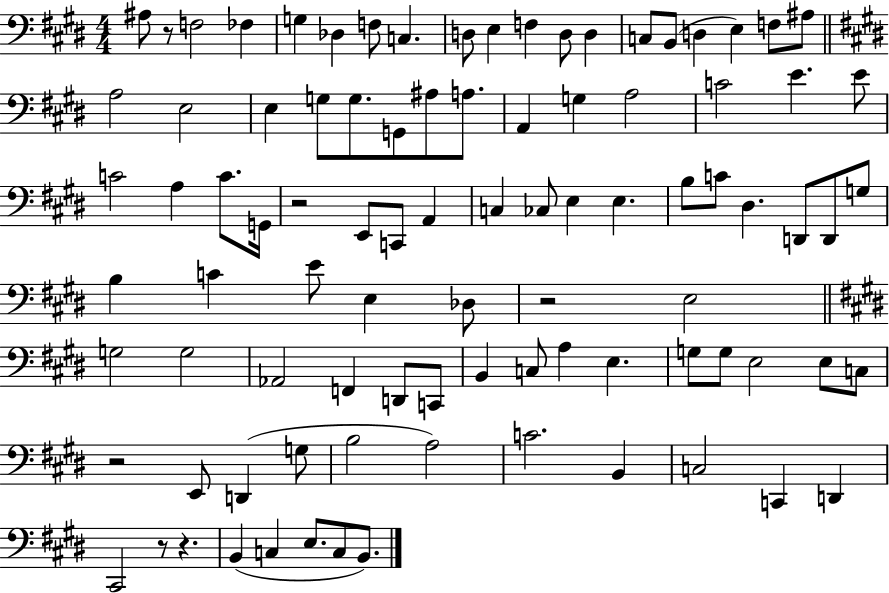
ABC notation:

X:1
T:
M:4/4
L:1/8
K:E clef=bass
^A, z =F,4 _F,2 | =G,2 _D,2 =F, =C,3 | =D, E,2 =F,2 =D, =D,2 | =C, (B,, =D,2 E,2) =F, ^A, ||
K:E clef=bass
A,4 E,4 | E,2 =G, =G,3/2 =G,, ^A, =A,3/2 | A,,2 =G,2 A,4 | =C4 E3 E |
=C4 A,2 =C3/2 =G,,/2 | z4 E,, =C,, A,,2 | =C,2 _C, E,2 E,3 | B, =C D,3 =D,, =D,, =G, |
B,2 =C2 E E,2 _D, | z4 E,4 ||
K:E clef=bass
=G,4 =G,4 | _A,,4 =F,,2 =D,, =C,, | B,,2 =C, A,2 E,3 | =G, =G, E,4 E, =C, |
z4 E,, (=D,,2 =G, | B,4 A,4) | =C6 B,,2 | =C,4 =C,,2 =D,,2 |
C,,4 z z3 | (B,,2 =C,2 E,3/2 =C, B,,3/2) |]